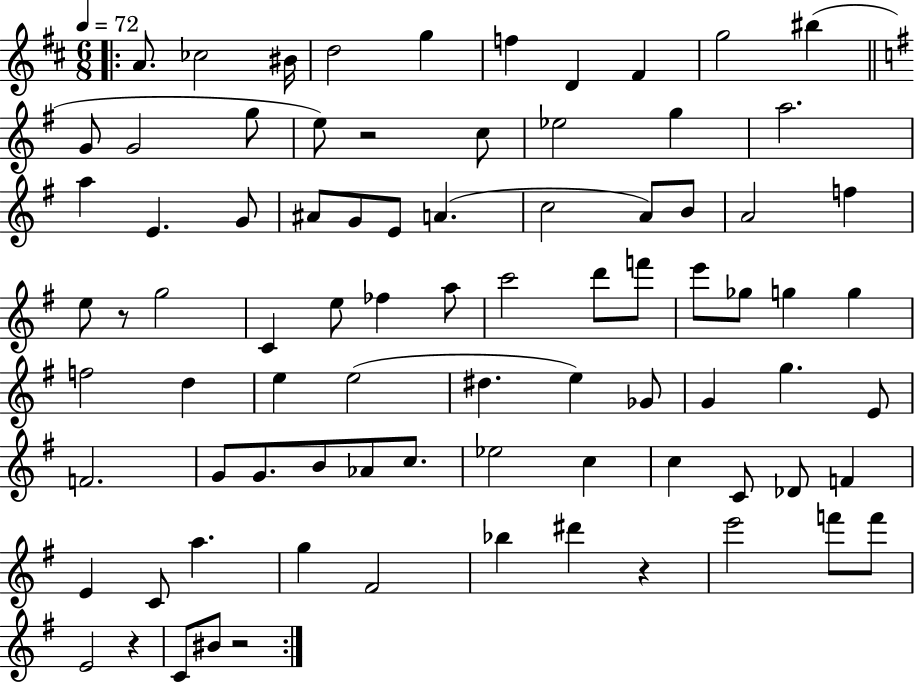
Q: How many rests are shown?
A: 5